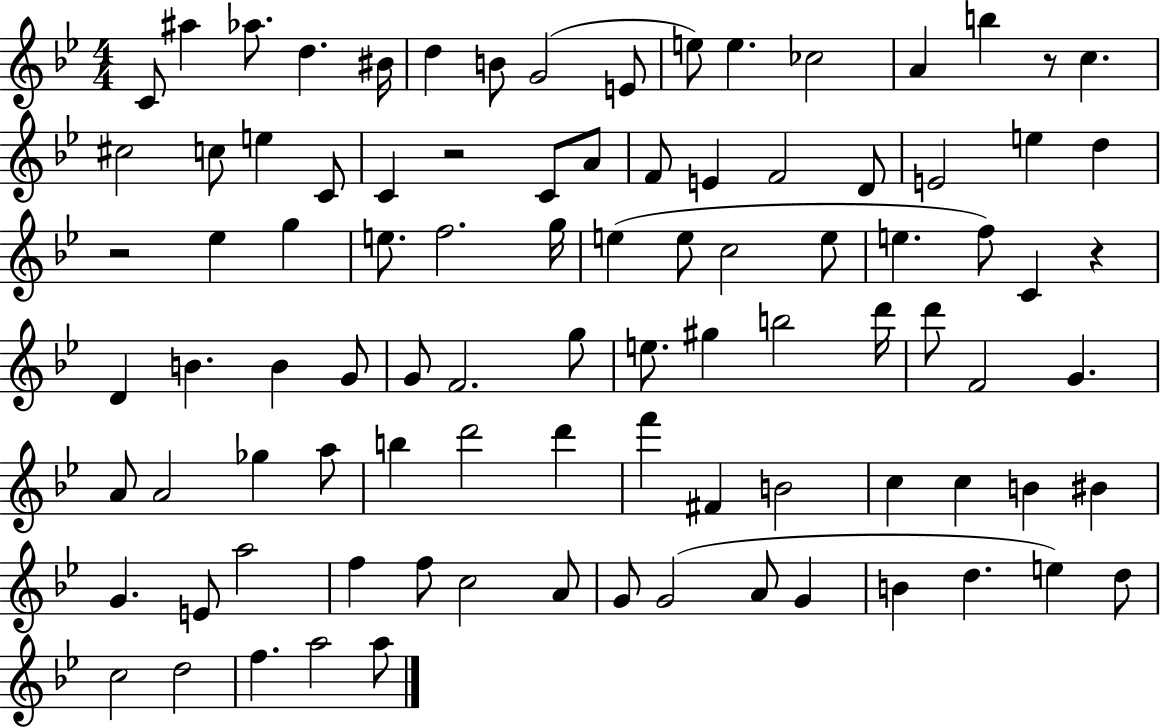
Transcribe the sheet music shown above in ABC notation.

X:1
T:
M:4/4
L:1/8
K:Bb
C ^a2 _a3/2 d3 ^B/2 | d2 =B (G4 =E | =e) =e3 _c4 | A2 =b2 z c3 |
^c4 =c =e2 =C | C2 z4 C A | F =E2 F4 D | =E4 =e2 d2 |
z4 e2 g2 | =e3/2 f6 g/2 | (=e2 =e c4 =e | =e3 f) C2 z2 |
D2 =B3 =B2 G | G F6 g | =e3/2 ^g2 =b4 d'/2 | d' F4 G3 |
A A4 _g2 a | =b2 d'4 d'2 | f'2 ^F2 =B4 | c2 c2 =B2 ^B2 |
G3 =E a4 | f2 f c4 A | G (G4 A G2 | =B2 d3 =e2) d |
c4 d4 | f3 a4 a |]